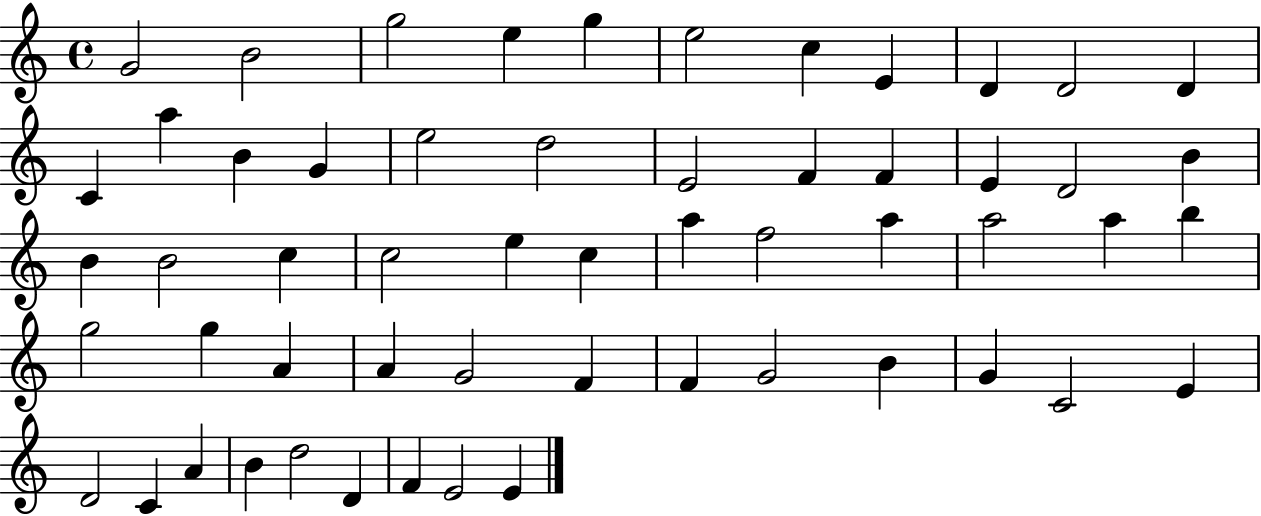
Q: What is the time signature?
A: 4/4